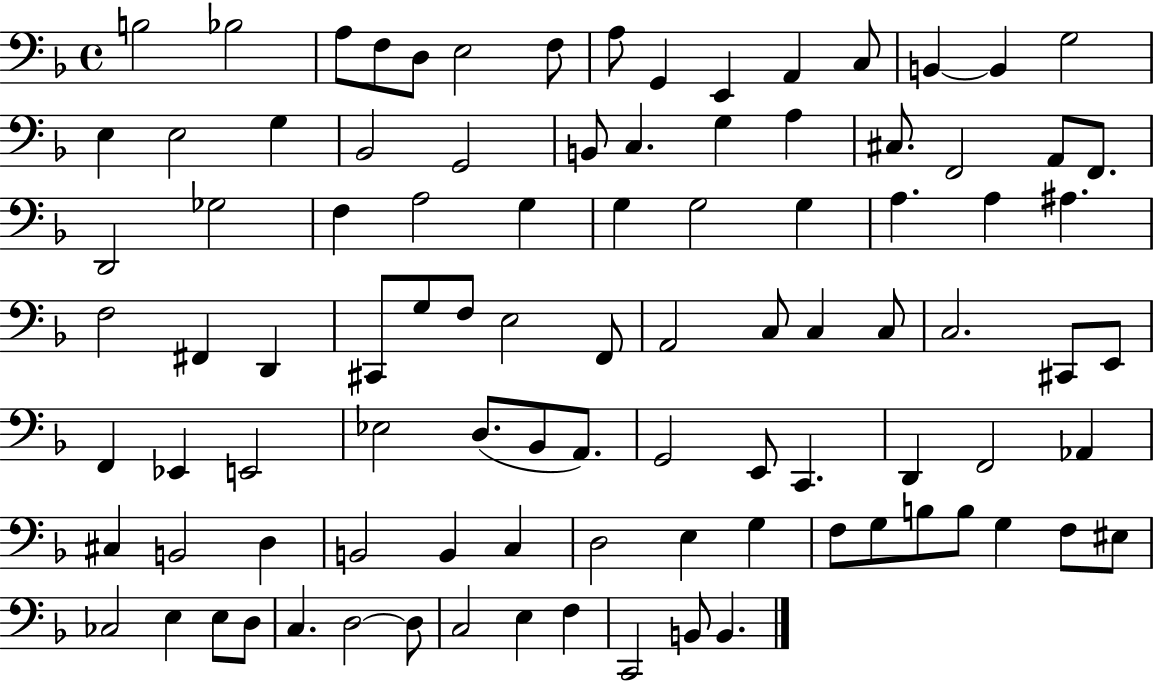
{
  \clef bass
  \time 4/4
  \defaultTimeSignature
  \key f \major
  b2 bes2 | a8 f8 d8 e2 f8 | a8 g,4 e,4 a,4 c8 | b,4~ b,4 g2 | \break e4 e2 g4 | bes,2 g,2 | b,8 c4. g4 a4 | cis8. f,2 a,8 f,8. | \break d,2 ges2 | f4 a2 g4 | g4 g2 g4 | a4. a4 ais4. | \break f2 fis,4 d,4 | cis,8 g8 f8 e2 f,8 | a,2 c8 c4 c8 | c2. cis,8 e,8 | \break f,4 ees,4 e,2 | ees2 d8.( bes,8 a,8.) | g,2 e,8 c,4. | d,4 f,2 aes,4 | \break cis4 b,2 d4 | b,2 b,4 c4 | d2 e4 g4 | f8 g8 b8 b8 g4 f8 eis8 | \break ces2 e4 e8 d8 | c4. d2~ d8 | c2 e4 f4 | c,2 b,8 b,4. | \break \bar "|."
}